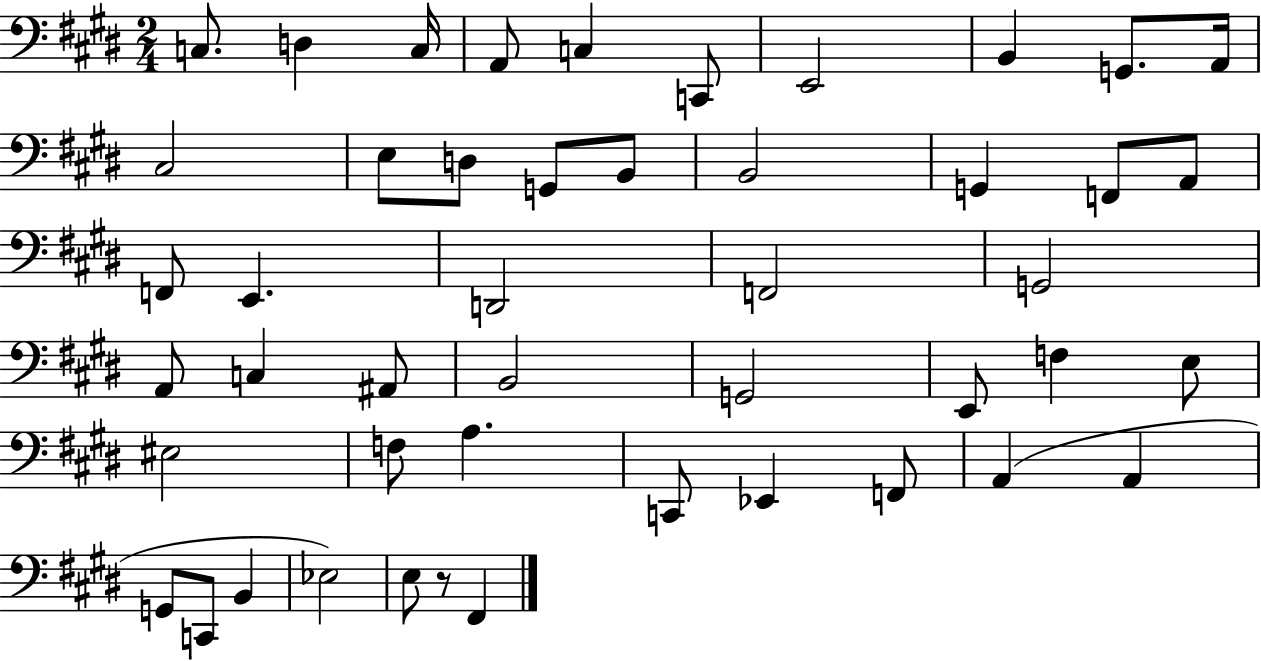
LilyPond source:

{
  \clef bass
  \numericTimeSignature
  \time 2/4
  \key e \major
  c8. d4 c16 | a,8 c4 c,8 | e,2 | b,4 g,8. a,16 | \break cis2 | e8 d8 g,8 b,8 | b,2 | g,4 f,8 a,8 | \break f,8 e,4. | d,2 | f,2 | g,2 | \break a,8 c4 ais,8 | b,2 | g,2 | e,8 f4 e8 | \break eis2 | f8 a4. | c,8 ees,4 f,8 | a,4( a,4 | \break g,8 c,8 b,4 | ees2) | e8 r8 fis,4 | \bar "|."
}